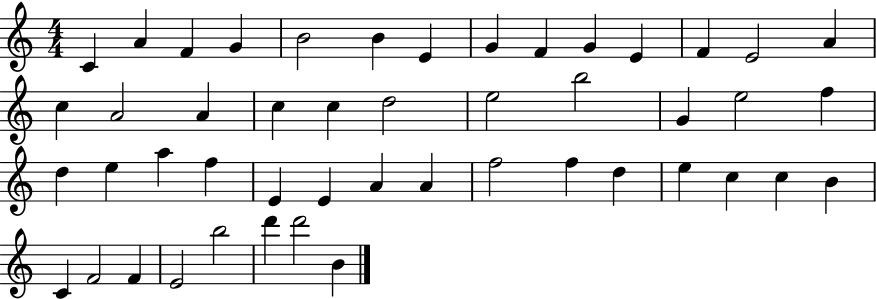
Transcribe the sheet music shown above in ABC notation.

X:1
T:
M:4/4
L:1/8
K:C
C2 A2 F2 G2 | B4 B2 E2 | G2 F2 G2 E2 | F2 E4 A2 |
c2 A4 A2 | c2 c2 d4 | e4 b4 | G2 e4 f2 |
d2 e2 a2 f2 | E2 E2 A2 A2 | f4 f2 d2 | e2 c2 c2 B2 |
C2 F4 F2 | E4 b4 | d'2 d'4 B2 |]